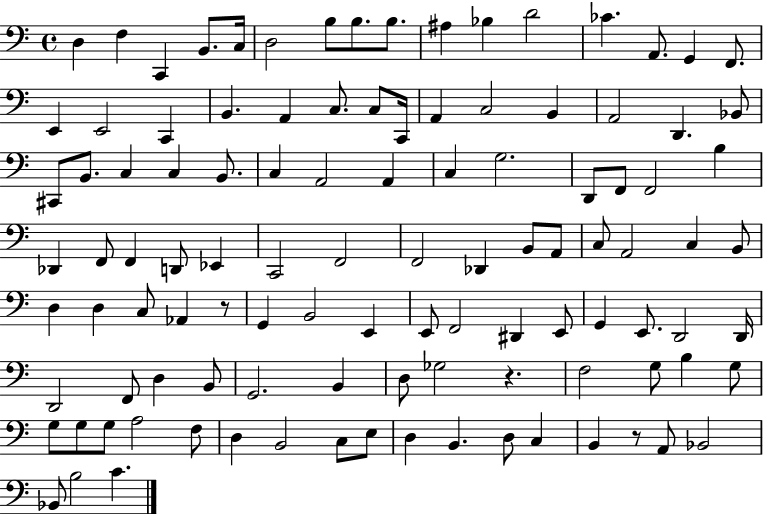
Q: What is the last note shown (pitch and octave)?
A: C4